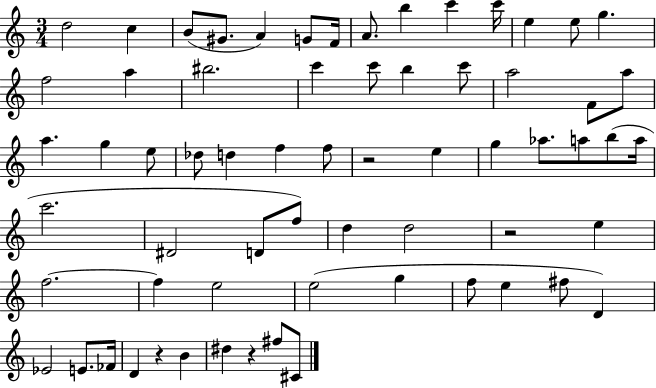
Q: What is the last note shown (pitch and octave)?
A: C#4